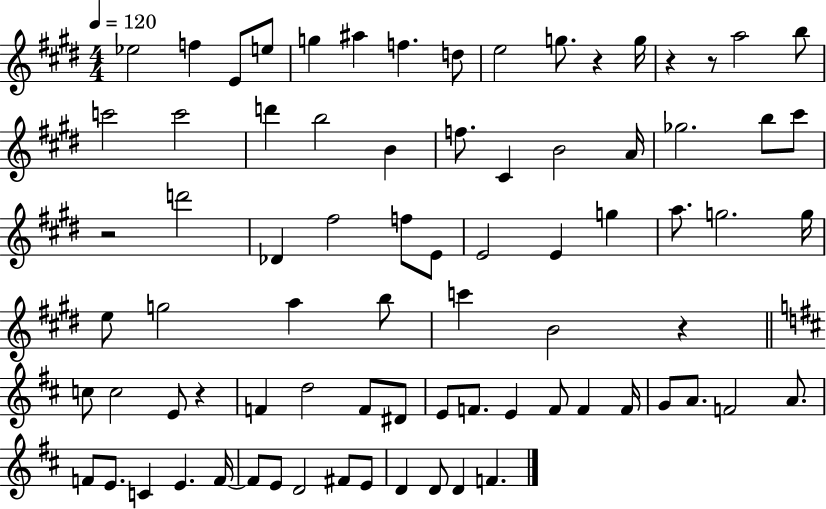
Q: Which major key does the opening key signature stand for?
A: E major